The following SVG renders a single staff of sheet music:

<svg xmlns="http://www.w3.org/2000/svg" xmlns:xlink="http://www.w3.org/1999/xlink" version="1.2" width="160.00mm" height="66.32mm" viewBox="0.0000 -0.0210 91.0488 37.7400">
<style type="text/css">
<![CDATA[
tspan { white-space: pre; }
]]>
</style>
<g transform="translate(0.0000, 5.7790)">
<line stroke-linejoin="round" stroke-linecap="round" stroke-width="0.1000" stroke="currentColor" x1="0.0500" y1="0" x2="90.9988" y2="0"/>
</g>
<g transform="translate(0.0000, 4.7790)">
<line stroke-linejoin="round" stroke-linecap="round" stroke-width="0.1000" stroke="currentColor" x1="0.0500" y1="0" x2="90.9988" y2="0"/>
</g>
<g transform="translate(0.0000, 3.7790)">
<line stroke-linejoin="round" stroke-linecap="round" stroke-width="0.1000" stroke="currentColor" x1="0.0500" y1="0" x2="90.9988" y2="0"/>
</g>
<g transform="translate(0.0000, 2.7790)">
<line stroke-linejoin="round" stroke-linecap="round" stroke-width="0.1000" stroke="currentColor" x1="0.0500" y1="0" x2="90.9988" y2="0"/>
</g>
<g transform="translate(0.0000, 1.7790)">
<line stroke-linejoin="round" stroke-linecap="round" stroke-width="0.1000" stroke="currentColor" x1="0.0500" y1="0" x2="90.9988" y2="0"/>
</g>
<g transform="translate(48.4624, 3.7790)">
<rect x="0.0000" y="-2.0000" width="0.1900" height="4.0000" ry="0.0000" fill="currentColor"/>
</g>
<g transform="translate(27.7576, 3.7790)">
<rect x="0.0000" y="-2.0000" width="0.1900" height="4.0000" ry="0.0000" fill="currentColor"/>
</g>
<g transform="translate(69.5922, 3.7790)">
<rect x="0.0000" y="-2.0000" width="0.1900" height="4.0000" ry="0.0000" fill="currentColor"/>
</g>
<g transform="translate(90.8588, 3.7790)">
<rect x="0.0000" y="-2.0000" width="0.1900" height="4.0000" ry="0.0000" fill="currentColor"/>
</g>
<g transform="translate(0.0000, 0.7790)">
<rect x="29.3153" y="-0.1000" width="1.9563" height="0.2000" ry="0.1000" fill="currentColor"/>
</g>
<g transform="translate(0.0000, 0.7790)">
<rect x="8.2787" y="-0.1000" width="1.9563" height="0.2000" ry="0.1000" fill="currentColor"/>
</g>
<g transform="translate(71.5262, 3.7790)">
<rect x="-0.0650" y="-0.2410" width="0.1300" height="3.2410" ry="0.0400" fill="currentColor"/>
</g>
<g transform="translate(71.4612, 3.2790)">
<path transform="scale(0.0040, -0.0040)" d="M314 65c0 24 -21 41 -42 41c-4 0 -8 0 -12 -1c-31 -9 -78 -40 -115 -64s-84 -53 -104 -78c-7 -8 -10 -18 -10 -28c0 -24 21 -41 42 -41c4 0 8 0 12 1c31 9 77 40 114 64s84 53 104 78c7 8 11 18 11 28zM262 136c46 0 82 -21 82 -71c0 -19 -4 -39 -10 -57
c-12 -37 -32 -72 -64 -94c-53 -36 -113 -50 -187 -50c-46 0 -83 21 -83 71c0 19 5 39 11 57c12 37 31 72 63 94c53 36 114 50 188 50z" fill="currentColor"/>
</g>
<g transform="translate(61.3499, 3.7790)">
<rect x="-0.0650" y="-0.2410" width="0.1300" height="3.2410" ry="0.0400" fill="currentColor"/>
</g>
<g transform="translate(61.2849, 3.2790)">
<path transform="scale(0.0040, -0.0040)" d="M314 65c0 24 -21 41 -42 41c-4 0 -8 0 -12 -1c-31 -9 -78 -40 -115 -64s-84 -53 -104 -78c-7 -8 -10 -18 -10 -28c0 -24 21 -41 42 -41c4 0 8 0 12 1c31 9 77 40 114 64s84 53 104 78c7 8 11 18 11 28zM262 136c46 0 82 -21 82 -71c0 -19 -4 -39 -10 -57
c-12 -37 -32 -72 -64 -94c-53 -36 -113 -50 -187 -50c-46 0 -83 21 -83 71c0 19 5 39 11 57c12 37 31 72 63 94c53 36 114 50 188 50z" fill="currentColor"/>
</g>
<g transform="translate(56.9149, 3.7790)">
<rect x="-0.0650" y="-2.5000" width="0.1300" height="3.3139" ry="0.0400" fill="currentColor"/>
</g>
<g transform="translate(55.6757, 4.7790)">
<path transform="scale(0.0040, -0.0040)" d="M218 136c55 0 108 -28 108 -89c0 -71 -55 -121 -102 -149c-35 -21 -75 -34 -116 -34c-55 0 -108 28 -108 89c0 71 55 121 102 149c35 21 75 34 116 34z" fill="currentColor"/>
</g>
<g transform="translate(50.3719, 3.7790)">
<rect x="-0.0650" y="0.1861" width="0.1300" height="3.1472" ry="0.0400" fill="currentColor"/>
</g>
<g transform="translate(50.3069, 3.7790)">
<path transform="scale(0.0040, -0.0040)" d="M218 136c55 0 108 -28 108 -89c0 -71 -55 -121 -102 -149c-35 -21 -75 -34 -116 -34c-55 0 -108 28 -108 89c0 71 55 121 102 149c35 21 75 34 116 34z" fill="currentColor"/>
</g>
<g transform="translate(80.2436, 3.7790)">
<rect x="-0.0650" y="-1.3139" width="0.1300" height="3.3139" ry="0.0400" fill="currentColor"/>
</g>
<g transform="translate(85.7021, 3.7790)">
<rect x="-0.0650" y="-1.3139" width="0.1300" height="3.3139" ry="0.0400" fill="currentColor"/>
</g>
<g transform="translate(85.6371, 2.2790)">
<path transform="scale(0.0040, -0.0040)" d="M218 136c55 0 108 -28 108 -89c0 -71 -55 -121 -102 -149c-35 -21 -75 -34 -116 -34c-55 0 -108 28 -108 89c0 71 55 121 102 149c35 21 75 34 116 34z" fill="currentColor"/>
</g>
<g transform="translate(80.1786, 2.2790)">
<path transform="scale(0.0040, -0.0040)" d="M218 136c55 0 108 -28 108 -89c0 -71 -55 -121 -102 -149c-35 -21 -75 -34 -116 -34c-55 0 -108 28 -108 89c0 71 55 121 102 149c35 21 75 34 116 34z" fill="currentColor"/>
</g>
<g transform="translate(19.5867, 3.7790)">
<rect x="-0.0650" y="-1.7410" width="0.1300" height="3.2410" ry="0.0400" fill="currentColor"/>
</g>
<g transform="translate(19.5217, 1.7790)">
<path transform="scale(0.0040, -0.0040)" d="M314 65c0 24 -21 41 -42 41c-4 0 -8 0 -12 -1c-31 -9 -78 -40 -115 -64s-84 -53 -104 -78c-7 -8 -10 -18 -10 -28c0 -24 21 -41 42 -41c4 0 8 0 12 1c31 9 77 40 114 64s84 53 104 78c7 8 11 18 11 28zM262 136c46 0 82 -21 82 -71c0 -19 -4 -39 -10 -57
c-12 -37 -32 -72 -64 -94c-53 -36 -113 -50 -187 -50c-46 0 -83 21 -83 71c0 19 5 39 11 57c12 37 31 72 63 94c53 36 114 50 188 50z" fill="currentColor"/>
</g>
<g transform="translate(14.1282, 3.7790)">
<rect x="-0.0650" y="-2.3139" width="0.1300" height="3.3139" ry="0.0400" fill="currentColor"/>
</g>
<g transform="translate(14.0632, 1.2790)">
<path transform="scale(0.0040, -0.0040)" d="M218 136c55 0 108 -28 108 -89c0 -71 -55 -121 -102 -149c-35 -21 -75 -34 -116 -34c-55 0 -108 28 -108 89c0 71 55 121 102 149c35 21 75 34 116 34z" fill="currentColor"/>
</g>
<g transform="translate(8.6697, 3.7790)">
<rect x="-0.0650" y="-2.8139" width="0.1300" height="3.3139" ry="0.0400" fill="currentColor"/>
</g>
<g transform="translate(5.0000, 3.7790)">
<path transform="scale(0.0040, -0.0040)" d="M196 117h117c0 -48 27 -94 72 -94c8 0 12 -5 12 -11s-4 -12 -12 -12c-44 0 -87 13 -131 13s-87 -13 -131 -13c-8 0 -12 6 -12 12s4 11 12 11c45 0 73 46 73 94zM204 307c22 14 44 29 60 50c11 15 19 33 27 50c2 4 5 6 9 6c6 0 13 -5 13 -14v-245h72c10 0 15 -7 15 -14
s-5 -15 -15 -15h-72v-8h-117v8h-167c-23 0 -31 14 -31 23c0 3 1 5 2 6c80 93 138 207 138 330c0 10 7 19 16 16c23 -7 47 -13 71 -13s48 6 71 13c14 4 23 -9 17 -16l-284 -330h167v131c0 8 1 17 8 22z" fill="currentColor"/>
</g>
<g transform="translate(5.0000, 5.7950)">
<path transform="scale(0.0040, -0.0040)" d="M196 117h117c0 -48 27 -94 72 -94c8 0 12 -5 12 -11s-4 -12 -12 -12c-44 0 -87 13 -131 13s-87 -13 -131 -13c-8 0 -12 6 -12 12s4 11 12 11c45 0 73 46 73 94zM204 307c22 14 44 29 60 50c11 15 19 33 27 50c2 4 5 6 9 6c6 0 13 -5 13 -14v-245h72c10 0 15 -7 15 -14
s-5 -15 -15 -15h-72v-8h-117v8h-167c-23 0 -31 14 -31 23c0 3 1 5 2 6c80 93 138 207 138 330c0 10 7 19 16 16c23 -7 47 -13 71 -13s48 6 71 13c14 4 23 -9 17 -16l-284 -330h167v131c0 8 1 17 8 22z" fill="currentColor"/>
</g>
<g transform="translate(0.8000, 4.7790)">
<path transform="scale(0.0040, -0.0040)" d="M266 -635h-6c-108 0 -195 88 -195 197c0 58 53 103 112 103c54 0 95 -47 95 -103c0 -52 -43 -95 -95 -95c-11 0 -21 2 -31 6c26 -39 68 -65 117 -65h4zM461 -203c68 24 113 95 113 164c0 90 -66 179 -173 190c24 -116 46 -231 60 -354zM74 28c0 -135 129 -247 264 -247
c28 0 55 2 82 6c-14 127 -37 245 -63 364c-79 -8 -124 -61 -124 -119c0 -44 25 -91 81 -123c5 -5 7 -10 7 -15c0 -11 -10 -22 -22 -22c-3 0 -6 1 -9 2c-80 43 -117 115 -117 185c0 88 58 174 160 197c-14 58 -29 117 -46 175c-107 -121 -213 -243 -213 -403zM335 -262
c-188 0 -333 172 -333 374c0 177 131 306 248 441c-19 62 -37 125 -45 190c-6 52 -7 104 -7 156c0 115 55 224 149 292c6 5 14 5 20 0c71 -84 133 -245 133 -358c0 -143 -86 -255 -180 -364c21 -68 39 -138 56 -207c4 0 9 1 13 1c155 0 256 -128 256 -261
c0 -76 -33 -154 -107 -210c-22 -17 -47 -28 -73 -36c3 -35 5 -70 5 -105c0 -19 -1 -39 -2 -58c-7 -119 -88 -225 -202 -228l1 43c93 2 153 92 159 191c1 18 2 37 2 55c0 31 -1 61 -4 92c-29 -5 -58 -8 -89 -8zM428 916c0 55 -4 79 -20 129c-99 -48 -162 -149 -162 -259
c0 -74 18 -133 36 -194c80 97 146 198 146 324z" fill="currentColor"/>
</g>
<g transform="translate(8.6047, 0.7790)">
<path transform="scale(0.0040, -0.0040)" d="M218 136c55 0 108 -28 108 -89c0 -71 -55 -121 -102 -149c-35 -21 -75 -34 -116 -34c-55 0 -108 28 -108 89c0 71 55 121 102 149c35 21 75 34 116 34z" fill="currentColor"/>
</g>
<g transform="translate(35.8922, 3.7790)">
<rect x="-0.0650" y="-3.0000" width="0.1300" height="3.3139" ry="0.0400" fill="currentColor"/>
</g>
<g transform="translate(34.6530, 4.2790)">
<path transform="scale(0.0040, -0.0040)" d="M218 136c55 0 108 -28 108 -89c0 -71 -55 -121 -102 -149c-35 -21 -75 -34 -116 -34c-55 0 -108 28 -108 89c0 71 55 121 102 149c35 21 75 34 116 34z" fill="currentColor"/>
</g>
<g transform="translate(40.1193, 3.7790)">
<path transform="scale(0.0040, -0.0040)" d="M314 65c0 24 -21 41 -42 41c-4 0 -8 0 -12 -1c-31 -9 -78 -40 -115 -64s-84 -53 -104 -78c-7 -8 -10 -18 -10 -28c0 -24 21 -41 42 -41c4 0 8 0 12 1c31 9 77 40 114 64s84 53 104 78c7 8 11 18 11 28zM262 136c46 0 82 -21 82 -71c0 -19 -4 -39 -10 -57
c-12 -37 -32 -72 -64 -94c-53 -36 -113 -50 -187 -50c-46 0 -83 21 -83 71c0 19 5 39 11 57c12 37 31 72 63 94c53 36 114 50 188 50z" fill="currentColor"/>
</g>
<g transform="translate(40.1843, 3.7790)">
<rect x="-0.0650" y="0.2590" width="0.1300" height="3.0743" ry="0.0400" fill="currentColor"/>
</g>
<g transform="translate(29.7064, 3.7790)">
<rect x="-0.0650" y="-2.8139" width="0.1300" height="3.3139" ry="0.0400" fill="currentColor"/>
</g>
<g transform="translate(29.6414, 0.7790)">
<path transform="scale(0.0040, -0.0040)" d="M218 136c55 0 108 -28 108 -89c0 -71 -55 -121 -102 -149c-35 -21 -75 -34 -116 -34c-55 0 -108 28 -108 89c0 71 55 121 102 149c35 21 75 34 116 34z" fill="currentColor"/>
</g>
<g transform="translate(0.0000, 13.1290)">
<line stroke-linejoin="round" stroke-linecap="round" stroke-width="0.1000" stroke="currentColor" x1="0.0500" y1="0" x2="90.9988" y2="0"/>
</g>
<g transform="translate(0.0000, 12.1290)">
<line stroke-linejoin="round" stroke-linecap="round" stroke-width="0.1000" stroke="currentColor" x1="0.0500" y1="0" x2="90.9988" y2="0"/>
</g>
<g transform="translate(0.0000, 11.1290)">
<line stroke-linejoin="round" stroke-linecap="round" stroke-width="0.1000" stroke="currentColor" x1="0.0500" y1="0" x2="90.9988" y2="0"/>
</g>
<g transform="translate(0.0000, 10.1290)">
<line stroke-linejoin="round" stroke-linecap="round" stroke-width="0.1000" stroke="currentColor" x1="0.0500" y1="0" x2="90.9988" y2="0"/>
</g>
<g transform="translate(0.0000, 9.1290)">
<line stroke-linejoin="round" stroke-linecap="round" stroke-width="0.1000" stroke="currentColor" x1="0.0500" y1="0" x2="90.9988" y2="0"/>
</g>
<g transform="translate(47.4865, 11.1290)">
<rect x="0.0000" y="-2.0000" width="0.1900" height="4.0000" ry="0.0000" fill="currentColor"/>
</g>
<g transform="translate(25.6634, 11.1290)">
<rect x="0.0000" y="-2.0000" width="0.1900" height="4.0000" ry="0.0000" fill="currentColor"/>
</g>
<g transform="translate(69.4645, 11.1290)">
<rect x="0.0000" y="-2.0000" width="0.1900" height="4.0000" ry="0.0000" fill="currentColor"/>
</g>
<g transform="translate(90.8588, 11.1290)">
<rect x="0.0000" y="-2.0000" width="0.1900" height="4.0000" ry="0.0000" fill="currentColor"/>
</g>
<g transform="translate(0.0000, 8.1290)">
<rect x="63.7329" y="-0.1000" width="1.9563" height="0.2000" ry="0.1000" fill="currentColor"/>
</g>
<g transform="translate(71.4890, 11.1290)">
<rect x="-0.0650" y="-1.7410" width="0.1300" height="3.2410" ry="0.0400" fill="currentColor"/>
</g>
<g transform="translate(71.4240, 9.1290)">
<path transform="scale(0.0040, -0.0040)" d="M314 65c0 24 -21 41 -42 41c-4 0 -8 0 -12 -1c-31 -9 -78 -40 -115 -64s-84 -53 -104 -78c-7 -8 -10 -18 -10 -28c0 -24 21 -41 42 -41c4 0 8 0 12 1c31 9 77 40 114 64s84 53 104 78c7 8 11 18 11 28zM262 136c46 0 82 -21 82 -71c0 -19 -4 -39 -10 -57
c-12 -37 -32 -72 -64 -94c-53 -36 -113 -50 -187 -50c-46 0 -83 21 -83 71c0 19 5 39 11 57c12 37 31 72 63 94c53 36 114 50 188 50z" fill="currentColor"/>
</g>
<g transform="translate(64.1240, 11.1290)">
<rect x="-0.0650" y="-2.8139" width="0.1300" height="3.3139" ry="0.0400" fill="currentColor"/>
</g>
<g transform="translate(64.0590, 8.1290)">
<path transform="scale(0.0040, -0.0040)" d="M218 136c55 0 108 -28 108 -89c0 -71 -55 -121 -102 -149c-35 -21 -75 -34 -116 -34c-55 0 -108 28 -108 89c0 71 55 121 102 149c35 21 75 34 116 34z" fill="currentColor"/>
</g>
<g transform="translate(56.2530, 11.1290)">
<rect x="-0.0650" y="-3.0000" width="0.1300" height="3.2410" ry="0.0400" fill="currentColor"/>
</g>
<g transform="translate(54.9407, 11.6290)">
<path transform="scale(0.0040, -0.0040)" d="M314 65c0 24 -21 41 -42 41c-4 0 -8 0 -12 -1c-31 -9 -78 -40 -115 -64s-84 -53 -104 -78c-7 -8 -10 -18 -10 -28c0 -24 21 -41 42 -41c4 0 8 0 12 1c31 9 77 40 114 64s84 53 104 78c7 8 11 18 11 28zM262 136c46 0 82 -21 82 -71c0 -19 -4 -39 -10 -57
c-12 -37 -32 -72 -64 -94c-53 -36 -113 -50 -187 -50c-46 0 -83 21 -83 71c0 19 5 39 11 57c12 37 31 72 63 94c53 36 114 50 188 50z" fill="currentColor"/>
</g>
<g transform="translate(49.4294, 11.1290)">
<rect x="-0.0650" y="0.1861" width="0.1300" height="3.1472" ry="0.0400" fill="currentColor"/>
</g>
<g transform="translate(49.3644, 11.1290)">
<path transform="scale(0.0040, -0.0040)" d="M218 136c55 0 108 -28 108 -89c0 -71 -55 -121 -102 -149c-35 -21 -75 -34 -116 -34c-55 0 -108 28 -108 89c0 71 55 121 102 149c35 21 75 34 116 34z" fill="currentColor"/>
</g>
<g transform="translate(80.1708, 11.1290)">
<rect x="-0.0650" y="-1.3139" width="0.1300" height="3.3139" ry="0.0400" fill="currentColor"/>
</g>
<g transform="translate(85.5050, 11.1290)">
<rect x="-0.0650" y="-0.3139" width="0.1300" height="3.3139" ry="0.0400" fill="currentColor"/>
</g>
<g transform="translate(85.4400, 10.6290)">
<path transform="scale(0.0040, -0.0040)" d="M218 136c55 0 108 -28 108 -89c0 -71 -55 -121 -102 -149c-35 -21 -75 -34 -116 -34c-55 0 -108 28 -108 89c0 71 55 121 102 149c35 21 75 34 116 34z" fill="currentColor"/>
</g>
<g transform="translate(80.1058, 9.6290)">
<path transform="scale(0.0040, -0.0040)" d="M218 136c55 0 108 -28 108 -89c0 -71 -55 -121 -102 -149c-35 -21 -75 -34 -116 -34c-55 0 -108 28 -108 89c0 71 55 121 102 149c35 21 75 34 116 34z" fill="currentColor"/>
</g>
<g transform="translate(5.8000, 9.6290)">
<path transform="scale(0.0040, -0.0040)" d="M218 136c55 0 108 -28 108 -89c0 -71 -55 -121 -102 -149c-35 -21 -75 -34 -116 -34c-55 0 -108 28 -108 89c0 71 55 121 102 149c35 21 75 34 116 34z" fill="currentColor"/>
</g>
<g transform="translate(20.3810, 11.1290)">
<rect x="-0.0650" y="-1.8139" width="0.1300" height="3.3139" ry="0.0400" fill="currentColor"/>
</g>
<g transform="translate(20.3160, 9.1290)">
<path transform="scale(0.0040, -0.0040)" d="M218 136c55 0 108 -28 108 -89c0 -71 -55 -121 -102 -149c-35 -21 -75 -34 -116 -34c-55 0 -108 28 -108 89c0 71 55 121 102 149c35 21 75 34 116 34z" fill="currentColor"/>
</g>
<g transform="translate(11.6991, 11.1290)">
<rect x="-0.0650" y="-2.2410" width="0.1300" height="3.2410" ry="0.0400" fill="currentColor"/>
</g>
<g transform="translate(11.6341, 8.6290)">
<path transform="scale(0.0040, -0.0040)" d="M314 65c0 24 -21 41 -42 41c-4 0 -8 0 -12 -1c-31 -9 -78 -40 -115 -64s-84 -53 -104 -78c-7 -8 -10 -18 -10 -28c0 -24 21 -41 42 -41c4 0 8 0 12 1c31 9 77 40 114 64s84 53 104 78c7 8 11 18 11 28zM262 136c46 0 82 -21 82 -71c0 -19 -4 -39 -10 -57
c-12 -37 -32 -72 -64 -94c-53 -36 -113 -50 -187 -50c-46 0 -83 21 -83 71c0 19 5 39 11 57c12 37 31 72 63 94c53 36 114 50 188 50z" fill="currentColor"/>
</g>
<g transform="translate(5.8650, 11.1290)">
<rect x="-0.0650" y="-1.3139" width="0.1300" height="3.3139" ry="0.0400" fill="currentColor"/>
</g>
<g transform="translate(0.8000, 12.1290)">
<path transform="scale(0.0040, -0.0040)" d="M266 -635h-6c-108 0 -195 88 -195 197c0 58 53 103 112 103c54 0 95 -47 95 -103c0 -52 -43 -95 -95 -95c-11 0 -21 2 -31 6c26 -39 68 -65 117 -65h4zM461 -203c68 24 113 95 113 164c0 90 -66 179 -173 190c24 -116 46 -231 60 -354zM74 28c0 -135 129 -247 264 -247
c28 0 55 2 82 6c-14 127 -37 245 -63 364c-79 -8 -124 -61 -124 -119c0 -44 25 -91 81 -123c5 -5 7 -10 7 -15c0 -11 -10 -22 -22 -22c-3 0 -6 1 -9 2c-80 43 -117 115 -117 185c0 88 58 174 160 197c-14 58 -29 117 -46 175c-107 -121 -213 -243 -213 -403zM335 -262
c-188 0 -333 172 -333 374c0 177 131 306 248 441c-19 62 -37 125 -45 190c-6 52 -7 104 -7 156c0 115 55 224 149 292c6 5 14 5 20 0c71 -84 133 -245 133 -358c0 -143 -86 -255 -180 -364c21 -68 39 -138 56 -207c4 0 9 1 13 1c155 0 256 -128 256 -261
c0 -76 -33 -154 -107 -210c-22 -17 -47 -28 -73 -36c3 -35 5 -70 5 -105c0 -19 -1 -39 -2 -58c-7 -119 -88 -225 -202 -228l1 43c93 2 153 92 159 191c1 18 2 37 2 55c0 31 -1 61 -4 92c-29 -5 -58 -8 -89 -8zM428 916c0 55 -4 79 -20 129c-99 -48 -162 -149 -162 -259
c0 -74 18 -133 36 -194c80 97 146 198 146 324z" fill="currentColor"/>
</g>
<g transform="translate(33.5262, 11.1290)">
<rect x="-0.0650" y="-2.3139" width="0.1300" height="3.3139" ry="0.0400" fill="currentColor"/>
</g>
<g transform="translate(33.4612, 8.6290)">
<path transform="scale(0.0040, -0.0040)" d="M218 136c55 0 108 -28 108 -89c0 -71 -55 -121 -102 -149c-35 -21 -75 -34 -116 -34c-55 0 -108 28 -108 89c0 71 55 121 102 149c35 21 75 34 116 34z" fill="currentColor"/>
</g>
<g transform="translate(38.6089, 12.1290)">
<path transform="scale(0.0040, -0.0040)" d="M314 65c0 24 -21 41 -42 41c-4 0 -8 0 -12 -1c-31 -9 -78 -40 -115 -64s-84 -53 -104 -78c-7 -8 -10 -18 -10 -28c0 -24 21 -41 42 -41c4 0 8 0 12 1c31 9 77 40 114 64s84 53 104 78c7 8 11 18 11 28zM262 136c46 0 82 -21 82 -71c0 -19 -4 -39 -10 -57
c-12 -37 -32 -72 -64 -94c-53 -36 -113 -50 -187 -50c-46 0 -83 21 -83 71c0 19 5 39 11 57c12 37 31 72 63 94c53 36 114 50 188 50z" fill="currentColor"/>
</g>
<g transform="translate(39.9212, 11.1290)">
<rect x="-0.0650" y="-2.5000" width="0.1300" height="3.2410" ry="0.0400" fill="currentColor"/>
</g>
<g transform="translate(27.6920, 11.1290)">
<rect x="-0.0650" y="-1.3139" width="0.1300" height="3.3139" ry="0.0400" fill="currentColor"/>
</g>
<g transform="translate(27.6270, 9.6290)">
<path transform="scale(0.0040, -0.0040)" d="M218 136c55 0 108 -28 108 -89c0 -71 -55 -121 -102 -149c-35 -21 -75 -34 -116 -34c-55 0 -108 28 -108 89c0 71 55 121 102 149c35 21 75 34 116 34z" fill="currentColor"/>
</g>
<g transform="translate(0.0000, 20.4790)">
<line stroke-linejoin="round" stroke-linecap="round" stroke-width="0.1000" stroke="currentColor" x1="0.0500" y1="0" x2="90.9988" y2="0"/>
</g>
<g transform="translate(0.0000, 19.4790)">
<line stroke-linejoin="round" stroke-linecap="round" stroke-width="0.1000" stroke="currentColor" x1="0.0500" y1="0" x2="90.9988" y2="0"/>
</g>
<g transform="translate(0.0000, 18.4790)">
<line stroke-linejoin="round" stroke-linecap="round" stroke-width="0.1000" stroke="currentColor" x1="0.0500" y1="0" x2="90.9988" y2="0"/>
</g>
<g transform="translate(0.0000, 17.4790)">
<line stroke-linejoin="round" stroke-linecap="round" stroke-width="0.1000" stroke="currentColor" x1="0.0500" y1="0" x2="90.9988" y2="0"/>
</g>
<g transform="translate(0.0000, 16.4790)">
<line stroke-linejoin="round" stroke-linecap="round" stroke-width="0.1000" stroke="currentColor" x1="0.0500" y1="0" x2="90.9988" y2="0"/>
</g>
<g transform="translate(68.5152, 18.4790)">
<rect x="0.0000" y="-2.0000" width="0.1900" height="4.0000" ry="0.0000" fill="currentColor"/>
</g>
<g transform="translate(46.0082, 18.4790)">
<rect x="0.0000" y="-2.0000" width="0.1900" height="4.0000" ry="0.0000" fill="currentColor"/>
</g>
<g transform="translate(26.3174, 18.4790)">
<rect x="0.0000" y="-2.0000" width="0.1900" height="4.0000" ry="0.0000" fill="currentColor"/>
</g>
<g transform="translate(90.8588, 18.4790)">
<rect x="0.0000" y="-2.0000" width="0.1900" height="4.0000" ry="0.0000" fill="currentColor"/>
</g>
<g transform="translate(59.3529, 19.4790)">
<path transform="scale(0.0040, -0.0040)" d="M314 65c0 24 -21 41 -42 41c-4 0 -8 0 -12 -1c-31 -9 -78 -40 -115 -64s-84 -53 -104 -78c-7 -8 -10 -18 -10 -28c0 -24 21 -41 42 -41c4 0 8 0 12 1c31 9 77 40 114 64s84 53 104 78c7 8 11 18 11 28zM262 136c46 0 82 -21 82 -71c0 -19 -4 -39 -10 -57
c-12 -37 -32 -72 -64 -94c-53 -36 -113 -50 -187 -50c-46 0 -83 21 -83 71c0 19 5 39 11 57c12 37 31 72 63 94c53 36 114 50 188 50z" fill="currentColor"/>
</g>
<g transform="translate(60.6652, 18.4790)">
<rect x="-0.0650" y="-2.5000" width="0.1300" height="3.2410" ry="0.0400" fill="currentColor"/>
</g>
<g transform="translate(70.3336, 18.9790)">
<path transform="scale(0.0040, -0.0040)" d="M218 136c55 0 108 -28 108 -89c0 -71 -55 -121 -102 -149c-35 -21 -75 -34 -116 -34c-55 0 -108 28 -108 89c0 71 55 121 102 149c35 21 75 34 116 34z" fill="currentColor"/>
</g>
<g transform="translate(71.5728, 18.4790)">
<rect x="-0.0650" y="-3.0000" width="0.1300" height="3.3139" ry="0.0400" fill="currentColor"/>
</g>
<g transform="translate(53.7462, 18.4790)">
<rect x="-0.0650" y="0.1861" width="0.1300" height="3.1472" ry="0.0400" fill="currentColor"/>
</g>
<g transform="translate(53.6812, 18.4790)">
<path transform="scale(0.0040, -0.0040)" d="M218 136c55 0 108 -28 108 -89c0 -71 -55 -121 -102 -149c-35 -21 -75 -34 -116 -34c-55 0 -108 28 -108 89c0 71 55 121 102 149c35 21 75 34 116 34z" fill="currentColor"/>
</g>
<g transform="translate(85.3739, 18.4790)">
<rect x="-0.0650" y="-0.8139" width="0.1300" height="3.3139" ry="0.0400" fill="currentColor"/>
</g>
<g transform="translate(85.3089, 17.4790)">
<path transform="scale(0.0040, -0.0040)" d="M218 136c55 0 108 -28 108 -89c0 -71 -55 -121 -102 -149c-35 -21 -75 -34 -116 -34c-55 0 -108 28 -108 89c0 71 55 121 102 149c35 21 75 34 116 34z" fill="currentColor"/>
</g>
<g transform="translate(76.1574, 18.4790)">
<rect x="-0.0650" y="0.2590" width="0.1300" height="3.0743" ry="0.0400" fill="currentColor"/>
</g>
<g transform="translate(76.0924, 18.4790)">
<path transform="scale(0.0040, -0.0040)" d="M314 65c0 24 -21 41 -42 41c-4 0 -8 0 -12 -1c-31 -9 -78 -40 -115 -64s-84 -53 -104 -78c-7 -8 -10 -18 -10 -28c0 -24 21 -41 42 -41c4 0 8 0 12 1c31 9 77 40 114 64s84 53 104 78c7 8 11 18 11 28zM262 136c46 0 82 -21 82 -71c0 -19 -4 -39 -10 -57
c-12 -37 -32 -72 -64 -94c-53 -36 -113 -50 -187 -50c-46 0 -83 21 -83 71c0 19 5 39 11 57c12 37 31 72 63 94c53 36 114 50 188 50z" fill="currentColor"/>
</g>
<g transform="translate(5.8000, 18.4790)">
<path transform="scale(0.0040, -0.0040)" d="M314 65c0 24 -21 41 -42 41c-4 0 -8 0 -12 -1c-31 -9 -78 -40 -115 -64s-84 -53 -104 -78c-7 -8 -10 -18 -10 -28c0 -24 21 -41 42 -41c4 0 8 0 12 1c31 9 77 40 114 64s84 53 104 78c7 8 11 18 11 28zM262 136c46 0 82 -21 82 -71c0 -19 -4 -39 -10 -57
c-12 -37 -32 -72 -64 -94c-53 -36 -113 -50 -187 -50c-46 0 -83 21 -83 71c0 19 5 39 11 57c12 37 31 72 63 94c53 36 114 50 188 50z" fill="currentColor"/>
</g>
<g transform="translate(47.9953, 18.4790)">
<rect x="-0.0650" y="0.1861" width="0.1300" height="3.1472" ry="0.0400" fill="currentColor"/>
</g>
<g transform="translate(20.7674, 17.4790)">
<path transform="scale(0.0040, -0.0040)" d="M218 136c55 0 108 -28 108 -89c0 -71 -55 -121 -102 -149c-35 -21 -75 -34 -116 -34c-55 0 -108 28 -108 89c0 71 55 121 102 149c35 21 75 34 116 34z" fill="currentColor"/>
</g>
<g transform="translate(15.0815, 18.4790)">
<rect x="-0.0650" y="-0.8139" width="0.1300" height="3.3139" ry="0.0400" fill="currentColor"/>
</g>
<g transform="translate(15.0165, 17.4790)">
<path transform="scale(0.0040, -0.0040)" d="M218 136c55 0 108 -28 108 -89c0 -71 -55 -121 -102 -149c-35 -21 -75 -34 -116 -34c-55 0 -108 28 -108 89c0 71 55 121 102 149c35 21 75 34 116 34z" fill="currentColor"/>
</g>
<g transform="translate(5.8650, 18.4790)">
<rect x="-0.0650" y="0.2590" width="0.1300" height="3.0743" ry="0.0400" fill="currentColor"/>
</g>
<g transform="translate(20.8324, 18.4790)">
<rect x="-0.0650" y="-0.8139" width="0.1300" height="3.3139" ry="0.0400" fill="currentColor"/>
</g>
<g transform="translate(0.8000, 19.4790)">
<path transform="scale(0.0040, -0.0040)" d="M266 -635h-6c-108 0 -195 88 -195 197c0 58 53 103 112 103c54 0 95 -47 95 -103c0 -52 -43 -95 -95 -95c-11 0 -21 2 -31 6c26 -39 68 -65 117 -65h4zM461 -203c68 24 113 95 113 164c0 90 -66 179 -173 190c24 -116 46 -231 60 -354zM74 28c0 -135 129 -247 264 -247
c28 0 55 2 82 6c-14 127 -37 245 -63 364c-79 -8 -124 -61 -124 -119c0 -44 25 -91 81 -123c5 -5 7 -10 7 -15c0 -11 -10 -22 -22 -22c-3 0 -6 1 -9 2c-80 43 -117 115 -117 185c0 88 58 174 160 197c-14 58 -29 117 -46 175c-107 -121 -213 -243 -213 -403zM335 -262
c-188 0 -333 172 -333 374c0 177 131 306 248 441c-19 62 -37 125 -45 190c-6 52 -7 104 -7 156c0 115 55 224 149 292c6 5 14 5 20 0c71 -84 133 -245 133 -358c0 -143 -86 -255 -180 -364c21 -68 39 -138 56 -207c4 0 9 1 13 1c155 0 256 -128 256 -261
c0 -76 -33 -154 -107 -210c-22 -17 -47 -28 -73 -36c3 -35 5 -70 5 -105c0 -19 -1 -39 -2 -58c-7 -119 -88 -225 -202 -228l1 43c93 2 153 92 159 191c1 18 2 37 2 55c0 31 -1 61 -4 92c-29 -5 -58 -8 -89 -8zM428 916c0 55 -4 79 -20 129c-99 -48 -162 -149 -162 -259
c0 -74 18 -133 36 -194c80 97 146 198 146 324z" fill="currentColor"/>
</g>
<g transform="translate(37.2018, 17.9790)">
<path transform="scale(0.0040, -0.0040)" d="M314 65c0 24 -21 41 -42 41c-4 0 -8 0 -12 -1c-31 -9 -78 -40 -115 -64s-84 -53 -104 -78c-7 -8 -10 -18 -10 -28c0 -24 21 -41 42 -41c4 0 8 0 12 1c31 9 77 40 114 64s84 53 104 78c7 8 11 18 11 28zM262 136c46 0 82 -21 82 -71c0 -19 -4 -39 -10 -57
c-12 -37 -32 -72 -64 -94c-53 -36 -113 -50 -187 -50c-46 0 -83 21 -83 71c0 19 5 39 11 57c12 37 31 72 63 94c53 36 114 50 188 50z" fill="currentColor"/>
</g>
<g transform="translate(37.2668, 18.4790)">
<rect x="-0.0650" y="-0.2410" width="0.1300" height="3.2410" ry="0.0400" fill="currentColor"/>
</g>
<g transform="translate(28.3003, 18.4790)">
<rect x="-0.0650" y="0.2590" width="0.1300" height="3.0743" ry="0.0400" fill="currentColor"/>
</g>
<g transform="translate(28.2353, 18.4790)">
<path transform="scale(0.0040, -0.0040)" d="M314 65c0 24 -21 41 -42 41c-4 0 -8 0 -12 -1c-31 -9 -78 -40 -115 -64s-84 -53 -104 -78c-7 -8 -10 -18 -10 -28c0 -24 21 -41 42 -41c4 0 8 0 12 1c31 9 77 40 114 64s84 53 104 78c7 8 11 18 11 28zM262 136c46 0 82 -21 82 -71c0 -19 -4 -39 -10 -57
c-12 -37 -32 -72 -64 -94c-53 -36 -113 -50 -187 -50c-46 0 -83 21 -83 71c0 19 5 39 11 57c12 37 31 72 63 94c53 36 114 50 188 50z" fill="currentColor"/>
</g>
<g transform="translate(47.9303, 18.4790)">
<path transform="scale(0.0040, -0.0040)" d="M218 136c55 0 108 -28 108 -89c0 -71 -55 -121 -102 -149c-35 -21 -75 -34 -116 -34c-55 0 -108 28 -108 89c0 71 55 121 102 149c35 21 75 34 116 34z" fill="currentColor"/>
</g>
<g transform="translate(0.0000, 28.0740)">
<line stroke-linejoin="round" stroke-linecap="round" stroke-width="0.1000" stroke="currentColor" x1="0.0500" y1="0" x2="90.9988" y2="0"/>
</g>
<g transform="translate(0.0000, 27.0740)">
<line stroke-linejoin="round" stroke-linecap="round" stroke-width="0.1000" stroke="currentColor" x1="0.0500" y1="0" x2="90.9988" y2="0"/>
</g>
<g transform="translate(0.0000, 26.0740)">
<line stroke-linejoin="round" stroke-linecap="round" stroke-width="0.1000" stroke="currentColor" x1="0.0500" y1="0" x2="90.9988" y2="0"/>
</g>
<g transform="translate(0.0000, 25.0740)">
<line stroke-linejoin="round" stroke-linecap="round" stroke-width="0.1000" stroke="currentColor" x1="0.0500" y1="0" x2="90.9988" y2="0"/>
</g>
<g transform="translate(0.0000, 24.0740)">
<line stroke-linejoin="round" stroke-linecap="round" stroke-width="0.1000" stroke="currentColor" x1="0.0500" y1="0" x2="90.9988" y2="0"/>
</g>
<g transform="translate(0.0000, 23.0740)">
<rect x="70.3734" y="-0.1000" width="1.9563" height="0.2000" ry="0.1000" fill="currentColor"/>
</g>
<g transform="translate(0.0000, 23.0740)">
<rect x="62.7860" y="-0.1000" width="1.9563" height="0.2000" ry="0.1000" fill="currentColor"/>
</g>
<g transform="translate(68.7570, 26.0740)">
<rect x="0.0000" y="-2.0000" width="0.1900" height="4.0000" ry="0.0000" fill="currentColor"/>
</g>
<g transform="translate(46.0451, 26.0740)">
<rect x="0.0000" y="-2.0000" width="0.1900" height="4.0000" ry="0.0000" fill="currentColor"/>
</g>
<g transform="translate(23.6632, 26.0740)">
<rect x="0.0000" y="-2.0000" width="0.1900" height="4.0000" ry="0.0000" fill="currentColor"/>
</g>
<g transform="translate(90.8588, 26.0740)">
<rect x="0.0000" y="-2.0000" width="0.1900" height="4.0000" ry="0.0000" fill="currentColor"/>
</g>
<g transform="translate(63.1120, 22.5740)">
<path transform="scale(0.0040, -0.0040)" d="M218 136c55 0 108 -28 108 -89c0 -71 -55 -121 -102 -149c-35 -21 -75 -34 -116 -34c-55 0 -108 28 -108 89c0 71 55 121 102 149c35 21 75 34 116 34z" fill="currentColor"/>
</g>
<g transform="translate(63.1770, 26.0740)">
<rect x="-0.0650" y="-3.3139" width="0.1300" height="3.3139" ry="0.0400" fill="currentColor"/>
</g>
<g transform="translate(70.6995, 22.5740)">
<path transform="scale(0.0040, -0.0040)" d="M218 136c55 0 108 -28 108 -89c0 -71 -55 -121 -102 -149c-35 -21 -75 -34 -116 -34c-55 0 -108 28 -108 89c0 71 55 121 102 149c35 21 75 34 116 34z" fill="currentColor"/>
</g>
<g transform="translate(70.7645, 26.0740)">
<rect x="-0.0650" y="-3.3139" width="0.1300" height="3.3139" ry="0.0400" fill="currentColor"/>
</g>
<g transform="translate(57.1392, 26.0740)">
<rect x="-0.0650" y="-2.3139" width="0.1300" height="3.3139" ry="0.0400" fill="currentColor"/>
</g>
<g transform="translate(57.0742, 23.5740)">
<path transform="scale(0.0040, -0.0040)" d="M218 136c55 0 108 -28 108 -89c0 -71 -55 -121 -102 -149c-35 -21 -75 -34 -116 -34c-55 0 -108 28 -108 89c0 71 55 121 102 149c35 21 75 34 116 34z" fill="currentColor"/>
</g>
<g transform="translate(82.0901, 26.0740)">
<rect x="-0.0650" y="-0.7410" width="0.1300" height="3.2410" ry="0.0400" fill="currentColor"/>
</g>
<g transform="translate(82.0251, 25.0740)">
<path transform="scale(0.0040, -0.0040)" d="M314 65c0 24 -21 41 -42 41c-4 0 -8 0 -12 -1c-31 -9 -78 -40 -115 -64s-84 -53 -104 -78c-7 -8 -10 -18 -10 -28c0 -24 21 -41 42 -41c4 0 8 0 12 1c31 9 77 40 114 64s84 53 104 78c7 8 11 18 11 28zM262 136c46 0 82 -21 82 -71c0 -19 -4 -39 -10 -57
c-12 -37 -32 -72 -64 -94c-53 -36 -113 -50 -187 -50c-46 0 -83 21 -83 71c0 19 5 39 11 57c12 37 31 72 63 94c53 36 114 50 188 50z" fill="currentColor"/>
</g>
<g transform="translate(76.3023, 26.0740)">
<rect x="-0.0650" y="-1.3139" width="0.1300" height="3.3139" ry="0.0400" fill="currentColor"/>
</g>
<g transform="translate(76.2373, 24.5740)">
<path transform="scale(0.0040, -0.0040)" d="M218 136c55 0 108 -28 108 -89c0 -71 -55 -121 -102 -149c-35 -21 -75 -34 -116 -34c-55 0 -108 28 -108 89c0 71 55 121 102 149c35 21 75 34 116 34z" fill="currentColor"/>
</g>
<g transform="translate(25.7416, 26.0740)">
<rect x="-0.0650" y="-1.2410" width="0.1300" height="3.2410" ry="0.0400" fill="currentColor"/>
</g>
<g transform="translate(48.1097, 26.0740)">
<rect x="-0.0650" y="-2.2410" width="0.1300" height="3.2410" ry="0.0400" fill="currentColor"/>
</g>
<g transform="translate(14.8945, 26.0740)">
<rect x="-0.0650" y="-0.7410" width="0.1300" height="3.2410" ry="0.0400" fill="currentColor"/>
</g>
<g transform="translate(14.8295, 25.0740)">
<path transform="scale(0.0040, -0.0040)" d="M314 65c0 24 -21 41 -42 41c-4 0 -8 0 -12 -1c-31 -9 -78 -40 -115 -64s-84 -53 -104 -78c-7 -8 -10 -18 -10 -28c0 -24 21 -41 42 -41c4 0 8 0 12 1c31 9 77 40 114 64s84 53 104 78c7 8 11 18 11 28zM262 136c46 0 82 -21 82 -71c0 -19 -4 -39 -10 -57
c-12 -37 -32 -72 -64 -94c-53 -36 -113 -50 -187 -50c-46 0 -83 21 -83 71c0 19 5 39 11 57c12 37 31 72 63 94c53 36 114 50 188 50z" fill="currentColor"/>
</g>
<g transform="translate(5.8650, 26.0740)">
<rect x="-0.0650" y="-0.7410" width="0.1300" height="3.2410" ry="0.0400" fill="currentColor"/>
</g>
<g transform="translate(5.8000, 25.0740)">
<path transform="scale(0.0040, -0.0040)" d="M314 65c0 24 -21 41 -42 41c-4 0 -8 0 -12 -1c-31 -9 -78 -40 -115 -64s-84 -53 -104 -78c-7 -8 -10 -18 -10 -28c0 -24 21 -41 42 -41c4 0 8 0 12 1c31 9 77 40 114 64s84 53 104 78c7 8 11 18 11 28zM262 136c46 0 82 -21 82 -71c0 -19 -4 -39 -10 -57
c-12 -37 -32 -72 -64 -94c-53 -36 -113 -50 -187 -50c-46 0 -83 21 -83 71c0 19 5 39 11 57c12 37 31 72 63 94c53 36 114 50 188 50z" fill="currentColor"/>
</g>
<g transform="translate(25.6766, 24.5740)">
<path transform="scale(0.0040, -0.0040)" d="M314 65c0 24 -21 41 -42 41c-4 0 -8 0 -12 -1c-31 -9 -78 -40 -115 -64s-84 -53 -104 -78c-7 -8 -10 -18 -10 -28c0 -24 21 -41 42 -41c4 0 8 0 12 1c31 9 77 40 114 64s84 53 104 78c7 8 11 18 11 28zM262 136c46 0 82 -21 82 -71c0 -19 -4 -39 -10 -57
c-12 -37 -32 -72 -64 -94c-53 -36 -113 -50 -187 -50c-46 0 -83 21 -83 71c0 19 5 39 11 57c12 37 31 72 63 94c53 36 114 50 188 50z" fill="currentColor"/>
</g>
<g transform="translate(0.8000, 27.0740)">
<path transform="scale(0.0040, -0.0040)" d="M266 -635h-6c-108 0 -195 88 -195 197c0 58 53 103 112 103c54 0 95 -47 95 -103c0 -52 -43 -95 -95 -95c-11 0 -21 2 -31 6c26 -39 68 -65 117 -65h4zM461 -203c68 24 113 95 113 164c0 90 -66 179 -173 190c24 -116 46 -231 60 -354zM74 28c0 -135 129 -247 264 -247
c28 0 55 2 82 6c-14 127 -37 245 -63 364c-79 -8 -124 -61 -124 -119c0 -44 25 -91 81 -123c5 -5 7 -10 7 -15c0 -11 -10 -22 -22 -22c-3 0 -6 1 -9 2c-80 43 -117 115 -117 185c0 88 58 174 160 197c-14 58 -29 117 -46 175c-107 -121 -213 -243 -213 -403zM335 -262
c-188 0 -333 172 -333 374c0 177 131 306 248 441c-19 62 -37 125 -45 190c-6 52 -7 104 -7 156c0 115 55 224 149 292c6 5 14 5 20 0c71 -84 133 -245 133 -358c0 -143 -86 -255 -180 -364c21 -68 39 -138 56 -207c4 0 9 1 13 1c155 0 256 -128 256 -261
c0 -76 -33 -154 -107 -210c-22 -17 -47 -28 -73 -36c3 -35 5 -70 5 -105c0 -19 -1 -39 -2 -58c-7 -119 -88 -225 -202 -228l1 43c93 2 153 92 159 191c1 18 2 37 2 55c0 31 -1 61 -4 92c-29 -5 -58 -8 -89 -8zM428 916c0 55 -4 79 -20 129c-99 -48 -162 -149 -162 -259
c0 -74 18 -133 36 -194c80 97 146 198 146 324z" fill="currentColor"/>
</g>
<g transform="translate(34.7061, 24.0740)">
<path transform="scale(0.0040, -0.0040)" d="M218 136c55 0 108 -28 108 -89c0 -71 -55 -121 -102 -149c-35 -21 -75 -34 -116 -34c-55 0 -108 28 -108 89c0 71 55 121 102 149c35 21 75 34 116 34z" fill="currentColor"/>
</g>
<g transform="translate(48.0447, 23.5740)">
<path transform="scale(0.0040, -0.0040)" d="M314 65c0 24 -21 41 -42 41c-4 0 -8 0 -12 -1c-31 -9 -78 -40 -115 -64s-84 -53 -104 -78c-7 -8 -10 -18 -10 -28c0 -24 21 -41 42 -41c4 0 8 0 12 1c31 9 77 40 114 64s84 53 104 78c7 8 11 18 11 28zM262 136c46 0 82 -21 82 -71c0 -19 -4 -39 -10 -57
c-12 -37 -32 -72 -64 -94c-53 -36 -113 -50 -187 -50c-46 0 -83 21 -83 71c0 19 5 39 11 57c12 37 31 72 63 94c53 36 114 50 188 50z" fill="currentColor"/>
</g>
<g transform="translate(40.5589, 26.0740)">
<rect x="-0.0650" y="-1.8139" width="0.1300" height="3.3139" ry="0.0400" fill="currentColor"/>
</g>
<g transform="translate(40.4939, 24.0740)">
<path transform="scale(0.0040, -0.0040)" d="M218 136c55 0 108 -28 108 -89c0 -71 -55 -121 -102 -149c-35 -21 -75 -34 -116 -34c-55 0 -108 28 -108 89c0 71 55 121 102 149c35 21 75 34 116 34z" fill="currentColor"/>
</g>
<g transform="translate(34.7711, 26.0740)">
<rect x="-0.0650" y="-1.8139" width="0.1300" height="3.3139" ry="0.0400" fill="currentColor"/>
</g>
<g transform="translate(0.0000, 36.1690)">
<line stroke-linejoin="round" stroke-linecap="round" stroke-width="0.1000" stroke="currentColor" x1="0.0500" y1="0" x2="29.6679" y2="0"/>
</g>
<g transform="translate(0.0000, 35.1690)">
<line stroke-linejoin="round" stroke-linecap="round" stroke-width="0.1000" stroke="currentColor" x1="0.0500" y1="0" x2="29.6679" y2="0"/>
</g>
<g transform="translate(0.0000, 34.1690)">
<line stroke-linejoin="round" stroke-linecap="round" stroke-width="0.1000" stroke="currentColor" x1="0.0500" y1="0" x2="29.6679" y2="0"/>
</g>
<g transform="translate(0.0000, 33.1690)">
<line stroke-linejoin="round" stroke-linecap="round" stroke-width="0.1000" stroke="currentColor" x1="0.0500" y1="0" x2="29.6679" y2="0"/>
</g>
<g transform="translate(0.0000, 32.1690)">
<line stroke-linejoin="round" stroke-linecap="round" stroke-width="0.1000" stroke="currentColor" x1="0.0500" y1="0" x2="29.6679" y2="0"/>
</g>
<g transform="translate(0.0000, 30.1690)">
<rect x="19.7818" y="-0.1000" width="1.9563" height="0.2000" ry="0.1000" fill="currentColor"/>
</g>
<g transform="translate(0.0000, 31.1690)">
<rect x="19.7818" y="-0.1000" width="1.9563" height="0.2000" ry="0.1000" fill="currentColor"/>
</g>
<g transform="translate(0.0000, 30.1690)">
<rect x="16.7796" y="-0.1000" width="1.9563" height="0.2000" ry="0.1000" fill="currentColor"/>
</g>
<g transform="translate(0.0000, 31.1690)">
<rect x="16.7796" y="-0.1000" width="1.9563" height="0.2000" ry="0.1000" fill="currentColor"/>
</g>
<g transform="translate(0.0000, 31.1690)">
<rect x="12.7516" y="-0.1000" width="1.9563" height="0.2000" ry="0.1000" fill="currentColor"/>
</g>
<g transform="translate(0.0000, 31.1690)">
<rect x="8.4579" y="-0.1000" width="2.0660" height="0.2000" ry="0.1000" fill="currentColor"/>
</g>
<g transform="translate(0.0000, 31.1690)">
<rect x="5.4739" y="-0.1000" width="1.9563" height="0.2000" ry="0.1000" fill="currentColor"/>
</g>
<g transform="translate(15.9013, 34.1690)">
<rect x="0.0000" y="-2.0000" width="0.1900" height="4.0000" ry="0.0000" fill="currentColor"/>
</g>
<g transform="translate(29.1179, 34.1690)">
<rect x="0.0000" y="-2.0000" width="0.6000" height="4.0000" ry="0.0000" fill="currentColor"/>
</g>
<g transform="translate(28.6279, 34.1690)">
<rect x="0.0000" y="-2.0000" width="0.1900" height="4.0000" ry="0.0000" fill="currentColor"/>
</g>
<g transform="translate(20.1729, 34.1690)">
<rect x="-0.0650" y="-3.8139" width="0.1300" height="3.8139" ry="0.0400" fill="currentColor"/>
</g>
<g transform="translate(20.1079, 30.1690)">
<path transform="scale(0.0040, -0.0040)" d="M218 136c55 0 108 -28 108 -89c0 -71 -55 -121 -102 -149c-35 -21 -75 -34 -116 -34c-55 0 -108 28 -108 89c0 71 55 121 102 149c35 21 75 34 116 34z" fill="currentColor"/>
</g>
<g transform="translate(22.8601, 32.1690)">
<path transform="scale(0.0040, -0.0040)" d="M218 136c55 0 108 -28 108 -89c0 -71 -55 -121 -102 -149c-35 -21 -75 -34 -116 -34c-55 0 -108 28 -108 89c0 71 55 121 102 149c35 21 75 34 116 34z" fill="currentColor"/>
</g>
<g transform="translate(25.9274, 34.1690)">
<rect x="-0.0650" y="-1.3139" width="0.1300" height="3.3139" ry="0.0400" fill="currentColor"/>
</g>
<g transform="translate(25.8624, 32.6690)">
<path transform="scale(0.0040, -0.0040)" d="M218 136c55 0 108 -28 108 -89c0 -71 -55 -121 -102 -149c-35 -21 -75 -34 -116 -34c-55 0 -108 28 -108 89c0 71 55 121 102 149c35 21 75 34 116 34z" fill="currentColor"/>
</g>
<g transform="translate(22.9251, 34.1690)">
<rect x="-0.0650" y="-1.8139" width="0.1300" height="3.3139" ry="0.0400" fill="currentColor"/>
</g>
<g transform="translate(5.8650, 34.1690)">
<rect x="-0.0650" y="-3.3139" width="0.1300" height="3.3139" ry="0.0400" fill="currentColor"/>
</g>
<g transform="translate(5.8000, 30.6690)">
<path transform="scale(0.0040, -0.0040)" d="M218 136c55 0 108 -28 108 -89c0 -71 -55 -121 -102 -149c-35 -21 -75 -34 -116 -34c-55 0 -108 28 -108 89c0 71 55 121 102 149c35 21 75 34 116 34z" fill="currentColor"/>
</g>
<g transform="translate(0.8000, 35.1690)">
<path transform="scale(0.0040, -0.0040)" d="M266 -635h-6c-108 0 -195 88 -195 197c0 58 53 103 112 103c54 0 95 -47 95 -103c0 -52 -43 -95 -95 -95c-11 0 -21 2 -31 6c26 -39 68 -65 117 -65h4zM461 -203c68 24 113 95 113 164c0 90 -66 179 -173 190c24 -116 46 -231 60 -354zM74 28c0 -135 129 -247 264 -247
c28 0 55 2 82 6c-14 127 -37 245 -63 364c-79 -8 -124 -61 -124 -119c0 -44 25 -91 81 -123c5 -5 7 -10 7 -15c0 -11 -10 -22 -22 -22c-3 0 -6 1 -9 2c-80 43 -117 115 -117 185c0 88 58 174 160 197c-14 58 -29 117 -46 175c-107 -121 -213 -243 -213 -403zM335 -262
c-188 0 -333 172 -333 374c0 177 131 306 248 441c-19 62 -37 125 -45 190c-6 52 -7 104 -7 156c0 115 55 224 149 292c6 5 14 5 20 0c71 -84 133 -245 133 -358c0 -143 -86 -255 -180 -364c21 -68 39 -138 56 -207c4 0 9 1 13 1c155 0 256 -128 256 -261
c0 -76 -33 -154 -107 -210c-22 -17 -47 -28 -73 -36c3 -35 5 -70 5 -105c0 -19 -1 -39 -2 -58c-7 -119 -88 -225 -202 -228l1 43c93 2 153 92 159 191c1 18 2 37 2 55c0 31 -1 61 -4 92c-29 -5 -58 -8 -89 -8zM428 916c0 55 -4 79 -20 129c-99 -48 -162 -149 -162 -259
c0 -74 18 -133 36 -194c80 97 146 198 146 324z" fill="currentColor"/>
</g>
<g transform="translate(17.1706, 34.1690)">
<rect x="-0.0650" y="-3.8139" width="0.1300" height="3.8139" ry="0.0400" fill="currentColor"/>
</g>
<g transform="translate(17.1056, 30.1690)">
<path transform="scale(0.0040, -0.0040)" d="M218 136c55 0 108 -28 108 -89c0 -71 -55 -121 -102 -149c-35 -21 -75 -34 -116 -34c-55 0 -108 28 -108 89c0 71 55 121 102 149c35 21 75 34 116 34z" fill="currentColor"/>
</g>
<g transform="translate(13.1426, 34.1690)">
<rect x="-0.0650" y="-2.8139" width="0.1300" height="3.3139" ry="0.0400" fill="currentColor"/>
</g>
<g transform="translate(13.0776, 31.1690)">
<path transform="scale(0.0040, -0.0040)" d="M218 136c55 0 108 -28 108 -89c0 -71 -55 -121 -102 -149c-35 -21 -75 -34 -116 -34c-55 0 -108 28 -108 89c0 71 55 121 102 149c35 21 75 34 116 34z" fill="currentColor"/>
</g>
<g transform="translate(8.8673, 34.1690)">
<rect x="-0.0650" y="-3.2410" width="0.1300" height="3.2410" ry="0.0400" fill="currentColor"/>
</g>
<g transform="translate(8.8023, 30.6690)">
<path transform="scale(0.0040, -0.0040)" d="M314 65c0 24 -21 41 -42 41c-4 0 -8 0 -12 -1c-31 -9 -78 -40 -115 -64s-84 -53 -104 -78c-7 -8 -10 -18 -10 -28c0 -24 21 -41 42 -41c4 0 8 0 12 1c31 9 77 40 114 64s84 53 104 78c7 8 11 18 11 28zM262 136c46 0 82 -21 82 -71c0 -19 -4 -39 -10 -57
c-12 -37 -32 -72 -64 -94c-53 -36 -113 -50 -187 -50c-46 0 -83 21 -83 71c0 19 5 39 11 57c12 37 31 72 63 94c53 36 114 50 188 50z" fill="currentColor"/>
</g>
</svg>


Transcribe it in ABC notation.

X:1
T:
M:4/4
L:1/8
K:C
a2 g2 f4 | a2 A2 B4 | B2 G2 c4 | c4 e2 e2 |
e2 g4 f2 | e2 g2 G4 | B2 A4 a2 | f4 e2 c2 |
B4 d2 d2 | B4 c4 | B2 B2 G4 | A2 B4 d2 |
d4 d4 | e4 f2 f2 | g4 g2 b2 | b2 e2 d4 |
b2 b4 a2 | c'2 c'2 f2 e2 |]